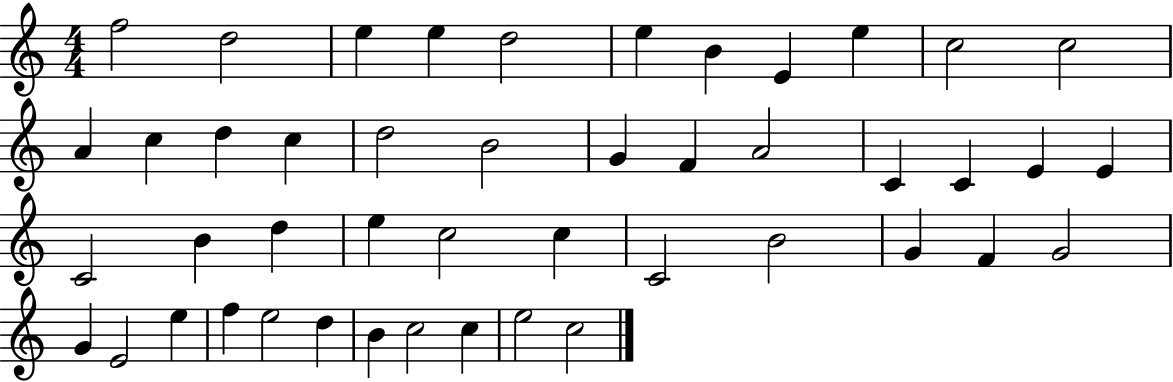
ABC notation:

X:1
T:
M:4/4
L:1/8
K:C
f4 d4 | e2 e2 d4 | e2 B2 E2 e2 | c4 c4 |
A2 c2 d2 c2 | d4 B4 | G2 F2 A4 | C2 C2 E2 E2 |
C4 B2 d2 | e2 c4 c2 | C4 B4 | G2 F2 G4 |
G2 E4 e2 | f2 e4 d2 | B2 c4 c2 | e4 c4 |]